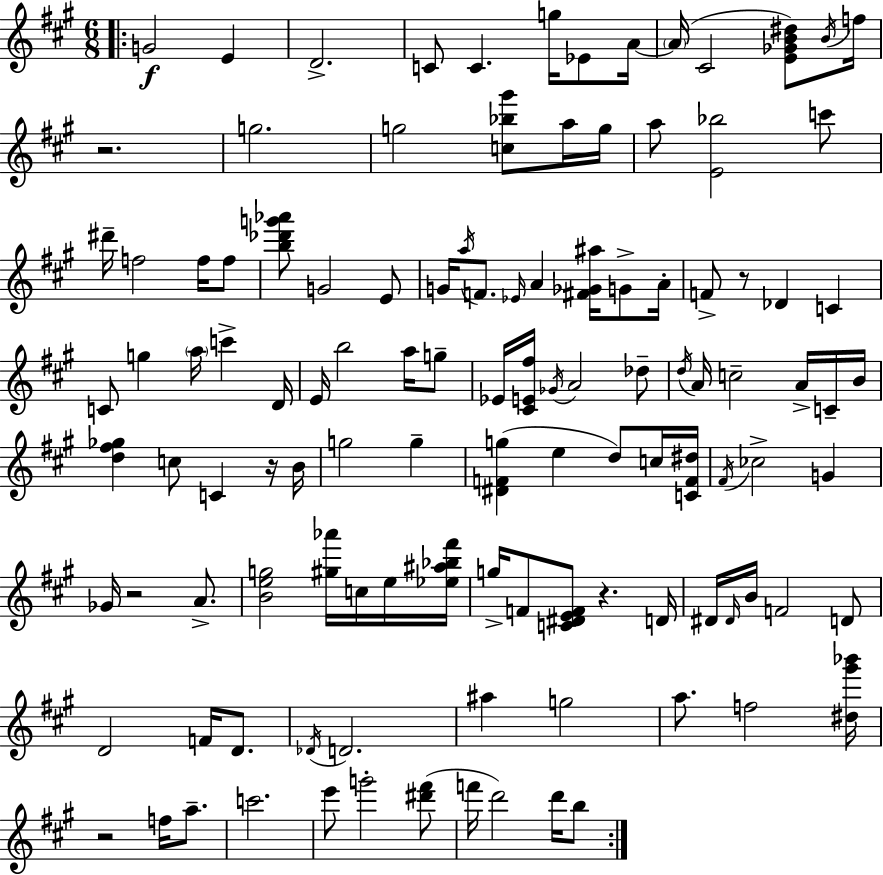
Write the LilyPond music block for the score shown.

{
  \clef treble
  \numericTimeSignature
  \time 6/8
  \key a \major
  \repeat volta 2 { \bar ".|:" g'2\f e'4 | d'2.-> | c'8 c'4. g''16 ees'8 a'16~ | \parenthesize a'16( cis'2 <e' ges' b' dis''>8) \acciaccatura { b'16 } f''16 | \break r2. | g''2. | g''2 <c'' bes'' gis'''>8 a''16 g''16 | a''8 <e' bes''>2 c'''8 | \break dis'''16-- f''2 f''16 f''8 | <b'' des''' g''' aes'''>8 g'2 e'8 | g'16 \acciaccatura { a''16 } f'8. \grace { ees'16 } a'4 <fis' ges' ais''>16 g'8-> a'16-. | f'8-> r8 des'4 c'4 | \break c'8 g''4 \parenthesize a''16 c'''4-> d'16 | e'16 b''2 a''16 g''8-- | ees'16 <cis' e' fis''>16 \acciaccatura { ges'16 } a'2 des''8-- | \acciaccatura { d''16 } a'16 c''2-- a'16-> c'16-- b'16 | \break <d'' fis'' ges''>4 c''8 c'4 r16 b'16 | g''2 g''4-- | <dis' f' g''>4( e''4 d''8) c''16 <c' f' dis''>16 | \acciaccatura { fis'16 } ces''2-> g'4 | \break ges'16 r2 a'8.-> | <b' e'' g''>2 <gis'' aes'''>16 c''16 e''16 <ees'' ais'' bes'' fis'''>16 | g''16-> f'8 <c' dis' e' f'>8 r4. d'16 | dis'16 \grace { dis'16 } b'16 f'2 d'8 | \break d'2 f'16 d'8. | \acciaccatura { des'16 } d'2. | ais''4 g''2 | a''8. f''2 <dis'' gis''' bes'''>16 | \break r2 f''16 a''8.-- | c'''2. | e'''8 g'''2-. <dis''' fis'''>8( | f'''16 d'''2) d'''16 b''8 | \break }
}